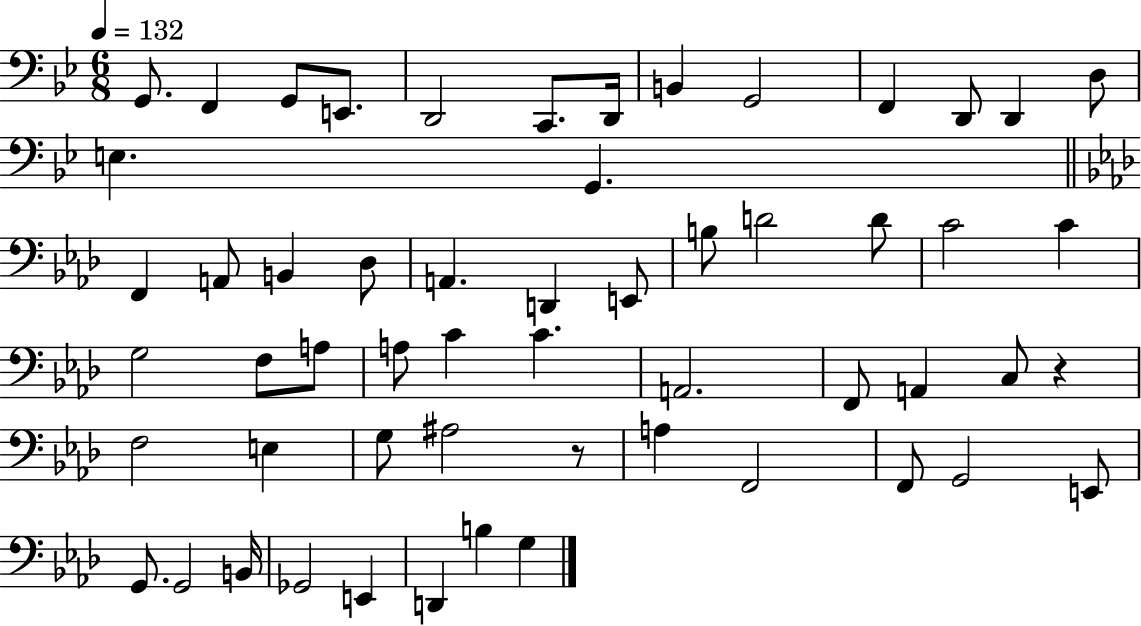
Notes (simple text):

G2/e. F2/q G2/e E2/e. D2/h C2/e. D2/s B2/q G2/h F2/q D2/e D2/q D3/e E3/q. G2/q. F2/q A2/e B2/q Db3/e A2/q. D2/q E2/e B3/e D4/h D4/e C4/h C4/q G3/h F3/e A3/e A3/e C4/q C4/q. A2/h. F2/e A2/q C3/e R/q F3/h E3/q G3/e A#3/h R/e A3/q F2/h F2/e G2/h E2/e G2/e. G2/h B2/s Gb2/h E2/q D2/q B3/q G3/q